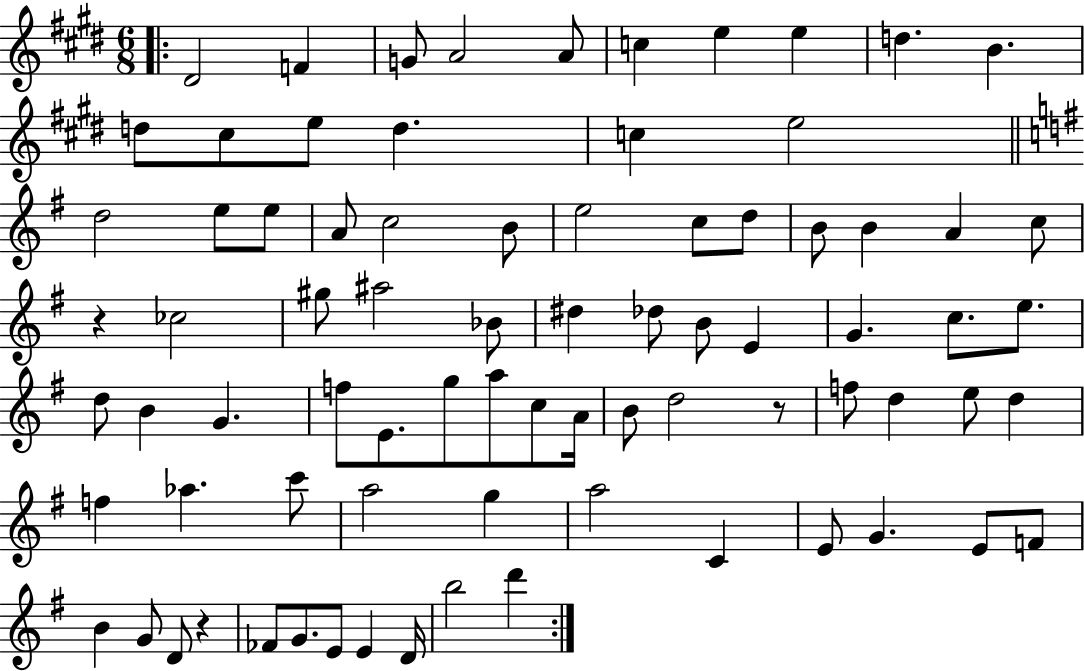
X:1
T:
M:6/8
L:1/8
K:E
|: D4 =F2 | =G A4 A | =c2 e2 e2 | =d3 B3 |
=d c e =d3 | =c2 e4 ||
K:G
d4 e e | A c4 B | e4 c d | B B2 A2 c |
z2 _c4 | ^g ^a4 _B | ^d2 _d B E2 | G3 c3/2 e3/2 |
d B2 G3 | =f E3/2 g a c A/2 | B d4 z | =f d2 e d2 |
=f2 _a3 c' | a4 g2 | a4 C2 | E G3 E =F |
B2 G D z2 | _F G3/2 E E2 D/2 | b4 d'2 :|